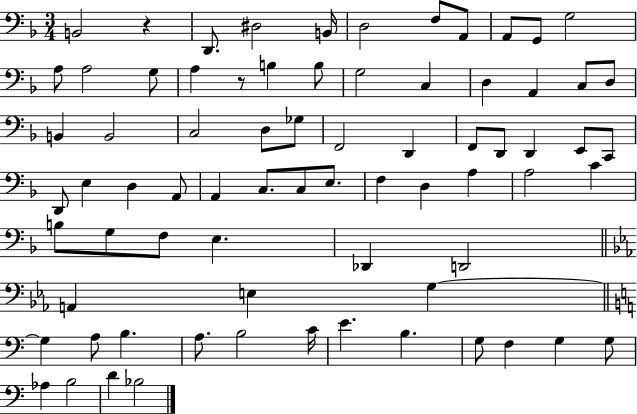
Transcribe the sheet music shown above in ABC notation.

X:1
T:
M:3/4
L:1/8
K:F clef=bass
=B,,4 z2 | D,,3/2 ^D,4 =B,,/2 | D,4 F, A,, | A,, G,, G,4 |
A, A,4 G, | A,2 z =B,2 =B, | G,4 C,2 | D,2 A,,2 C, D, |
=B,,2 =B,,4 | C,4 D, _G, | F,,4 D,,2 | F,, D,, D,,2 E,, C,, |
D,, E,2 D,2 A,, | A,,2 C,3/2 C, E,3/2 | F,2 D,2 A,2 | A,4 C2 |
=B, G, F, E,3 | _D,,2 =D,,4 ||
K:Eb clef=bass
=A,,2 =E,2 G,2- ||
K:C clef=bass
G,2 A, B,3 | A,3/2 B,4 C/2 | E3 B,3 | G, F,2 G,2 G, |
_A,2 B,4 | D2 _B,4 |]